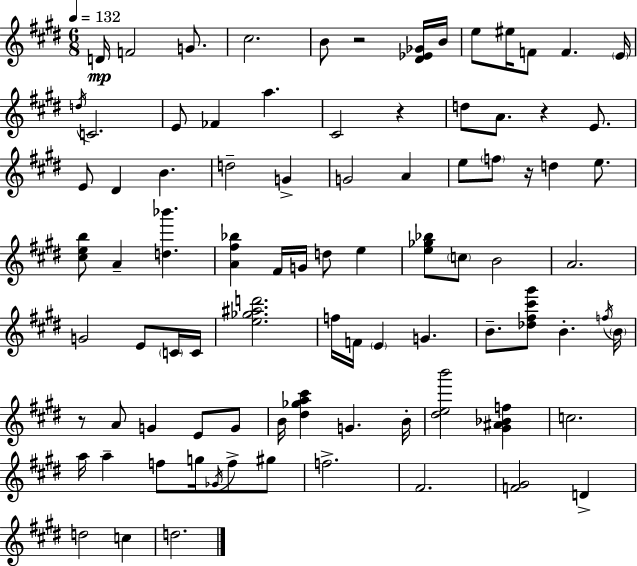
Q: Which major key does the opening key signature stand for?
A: E major